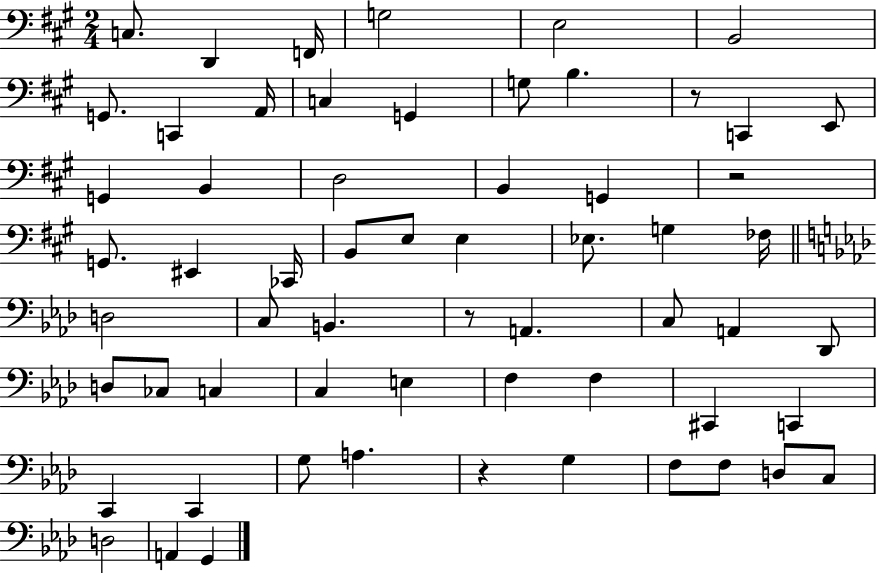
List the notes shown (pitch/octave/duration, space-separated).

C3/e. D2/q F2/s G3/h E3/h B2/h G2/e. C2/q A2/s C3/q G2/q G3/e B3/q. R/e C2/q E2/e G2/q B2/q D3/h B2/q G2/q R/h G2/e. E#2/q Cb2/s B2/e E3/e E3/q Eb3/e. G3/q Fb3/s D3/h C3/e B2/q. R/e A2/q. C3/e A2/q Db2/e D3/e Cb3/e C3/q C3/q E3/q F3/q F3/q C#2/q C2/q C2/q C2/q G3/e A3/q. R/q G3/q F3/e F3/e D3/e C3/e D3/h A2/q G2/q